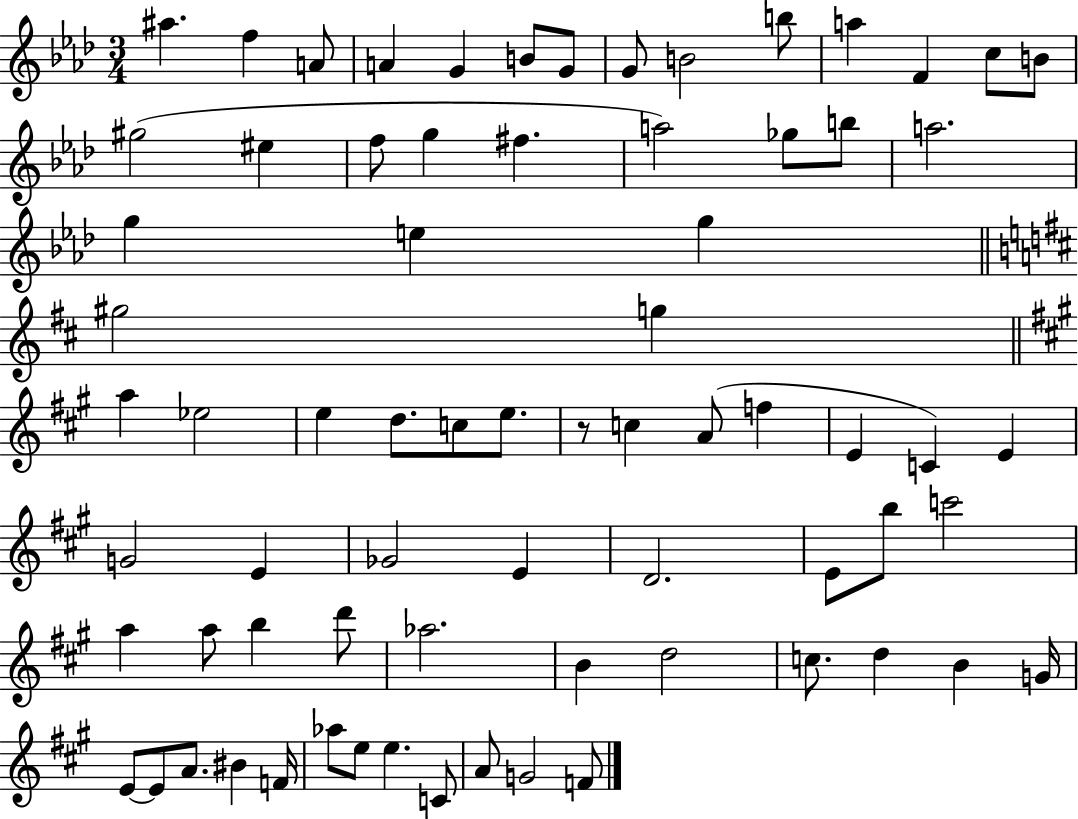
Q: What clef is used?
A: treble